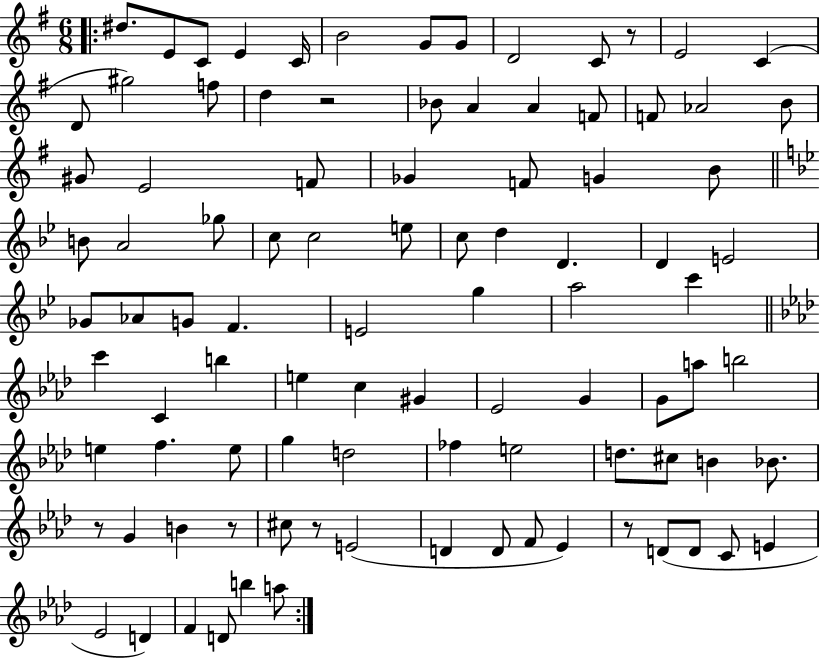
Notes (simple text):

D#5/e. E4/e C4/e E4/q C4/s B4/h G4/e G4/e D4/h C4/e R/e E4/h C4/q D4/e G#5/h F5/e D5/q R/h Bb4/e A4/q A4/q F4/e F4/e Ab4/h B4/e G#4/e E4/h F4/e Gb4/q F4/e G4/q B4/e B4/e A4/h Gb5/e C5/e C5/h E5/e C5/e D5/q D4/q. D4/q E4/h Gb4/e Ab4/e G4/e F4/q. E4/h G5/q A5/h C6/q C6/q C4/q B5/q E5/q C5/q G#4/q Eb4/h G4/q G4/e A5/e B5/h E5/q F5/q. E5/e G5/q D5/h Fb5/q E5/h D5/e. C#5/e B4/q Bb4/e. R/e G4/q B4/q R/e C#5/e R/e E4/h D4/q D4/e F4/e Eb4/q R/e D4/e D4/e C4/e E4/q Eb4/h D4/q F4/q D4/e B5/q A5/e